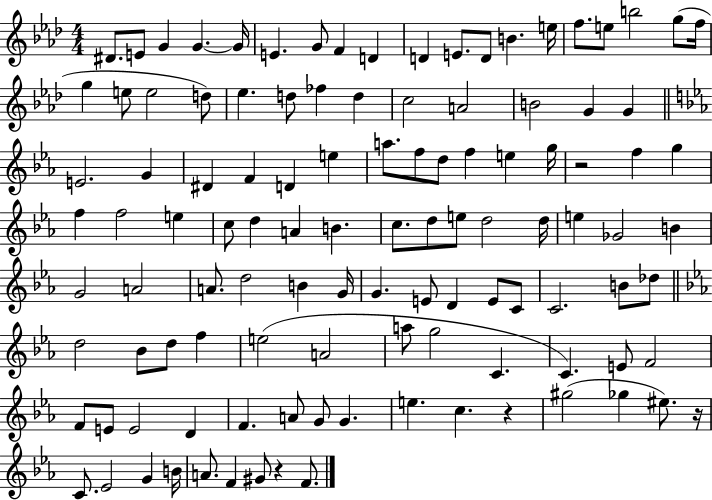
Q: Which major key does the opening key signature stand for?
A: Ab major